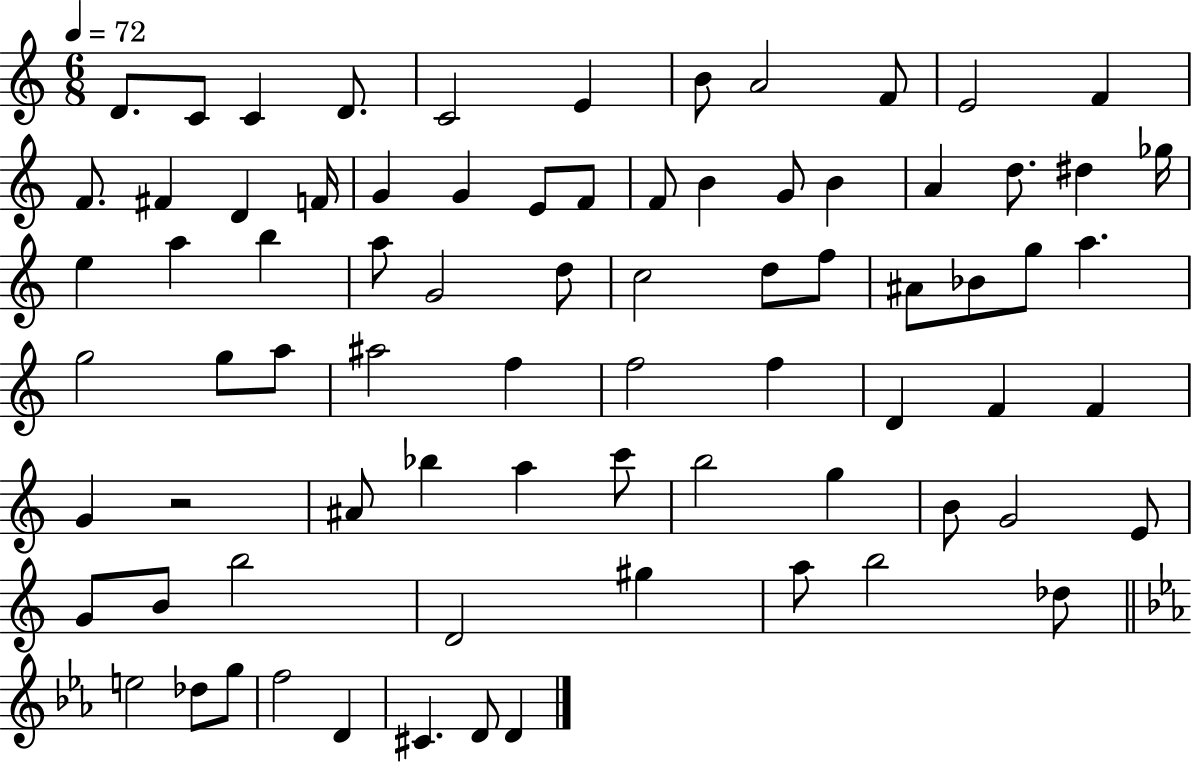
X:1
T:
M:6/8
L:1/8
Q:1/4=72
K:C
D3/2 C C2 D3/2 | C4 E2 | B A4 F | E4 F2 |
F3/2 ^F2 D2 =F/2 | G2 G2 E F | F B2 G B2 | A2 d3/2 ^d2 _g/2 |
e2 a2 b2 | a G4 d | c4 d f | ^A _B g =a3 |
g4 g a | ^a4 f2 | f4 f2 | D2 F2 F2 |
G2 z4 | ^A _b2 =a2 c' | b4 g2 | B G4 E |
G B b4 | D4 ^g2 | a b4 _d ||
K:Eb
=e4 _d g | f4 D2 | ^C3 D D2 |]